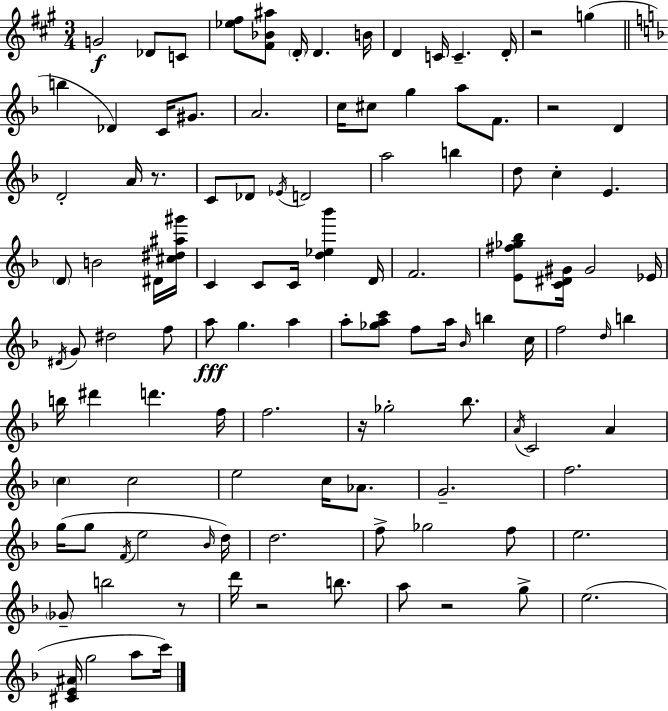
G4/h Db4/e C4/e [Eb5,F#5]/e [F#4,Bb4,A#5]/e D4/s D4/q. B4/s D4/q C4/s C4/q. D4/s R/h G5/q B5/q Db4/q C4/s G#4/e. A4/h. C5/s C#5/e G5/q A5/e F4/e. R/h D4/q D4/h A4/s R/e. C4/e Db4/e {Eb4/s} D4/h A5/h B5/q D5/e C5/q E4/q. D4/e B4/h D#4/s [C#5,D#5,A#5,G#6]/s C4/q C4/e C4/s [D5,Eb5,Bb6]/q D4/s F4/h. [E4,F#5,Gb5,Bb5]/e [C4,D#4,G#4]/s G#4/h Eb4/s {D#4/s} G4/e D#5/h F5/e A5/e G5/q. A5/q A5/e [Gb5,A5,C6]/e F5/e A5/s {Bb4/s} B5/q C5/s F5/h {D5/s} B5/q B5/s D#6/q D6/q. F5/s F5/h. R/s Gb5/h Bb5/e. {A4/s} C4/h A4/q C5/q C5/h E5/h C5/s Ab4/e. G4/h. F5/h. G5/s G5/e {F4/s} E5/h {Bb4/s} D5/s D5/h. F5/e Gb5/h F5/e E5/h. Gb4/e B5/h R/e D6/s R/h B5/e. A5/e R/h G5/e E5/h. [C#4,E4,A#4]/s G5/h A5/e C6/s